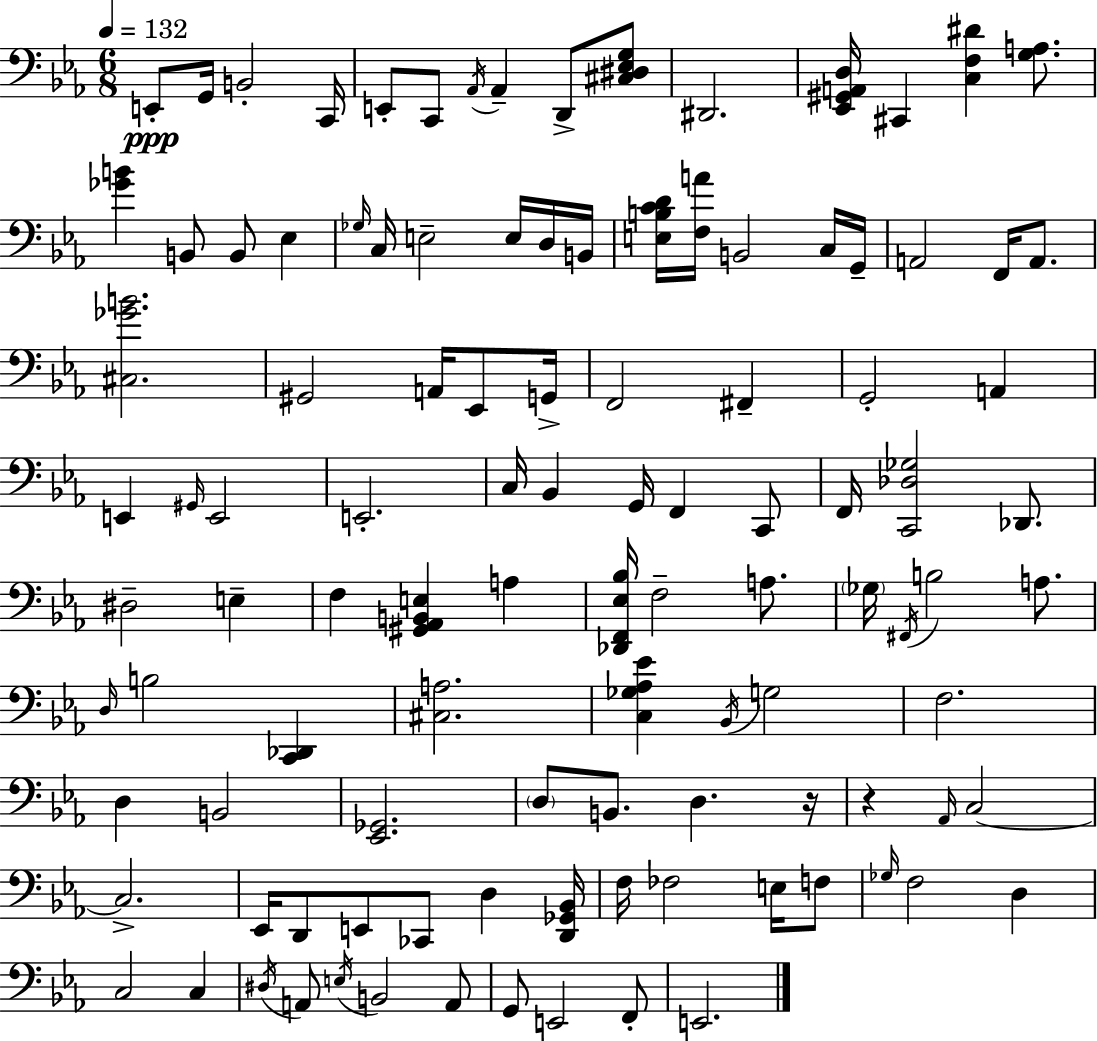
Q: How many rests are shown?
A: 2